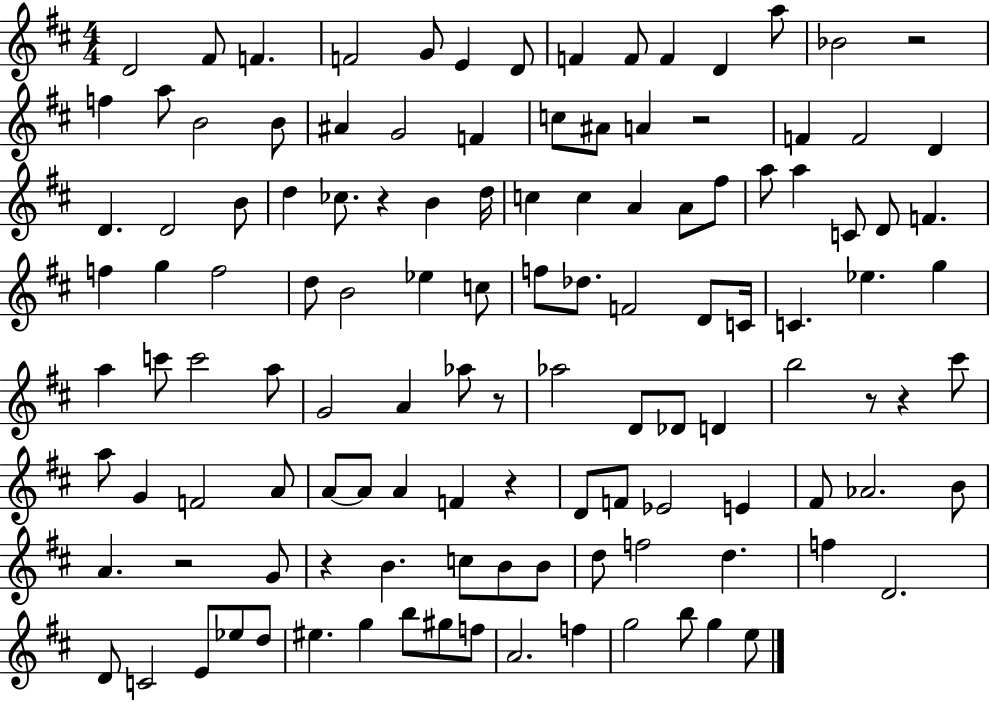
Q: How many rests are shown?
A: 9